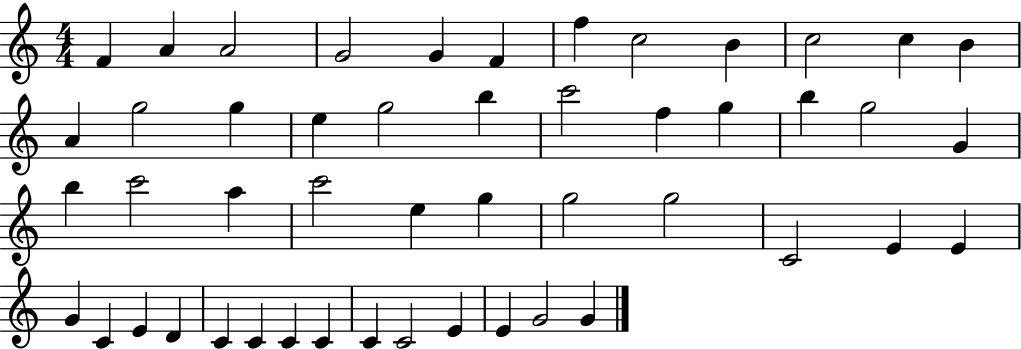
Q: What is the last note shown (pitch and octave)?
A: G4